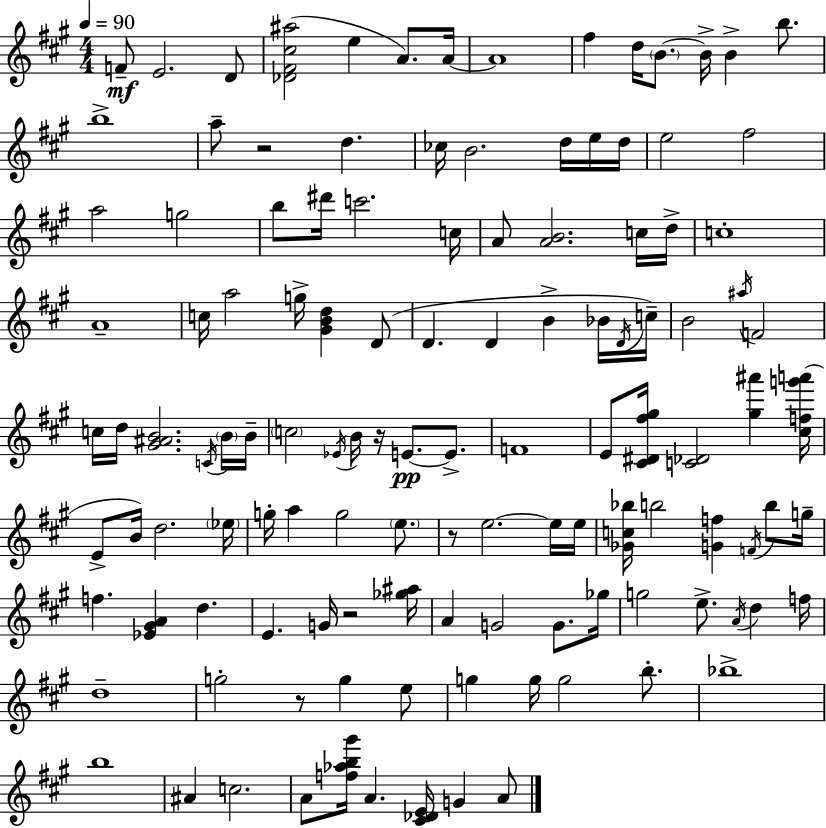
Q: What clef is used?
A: treble